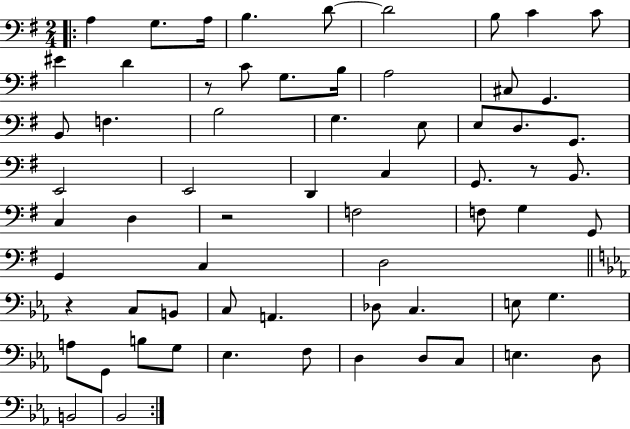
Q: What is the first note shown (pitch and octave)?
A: A3